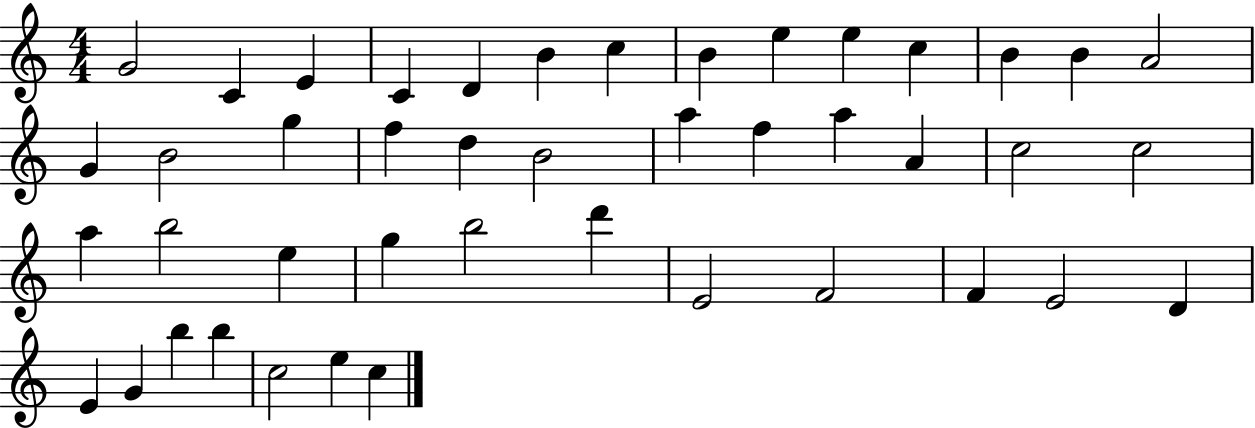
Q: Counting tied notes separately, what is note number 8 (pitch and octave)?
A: B4